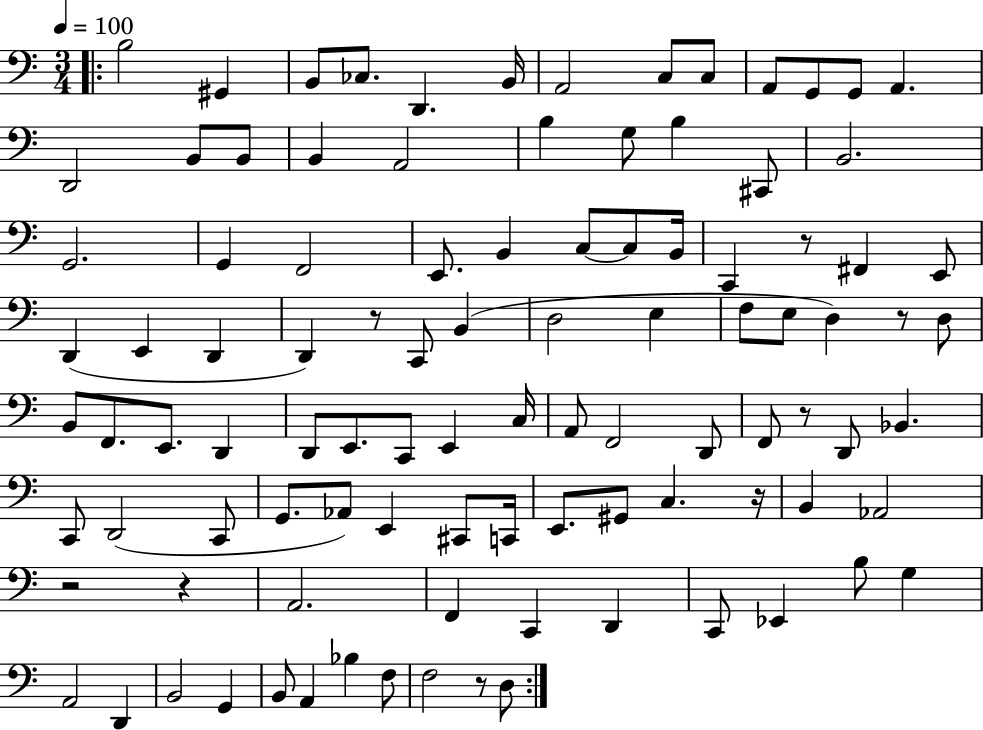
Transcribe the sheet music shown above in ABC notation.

X:1
T:
M:3/4
L:1/8
Q:1/4=100
K:C clef=bass
|: B,4 ^G,,2 | B,, _C,3/2 D,,3 B,,/2 | A,,4 C, C, | A,, G,, G,, A,,3 |
D,,4 B,, B,, | B,,2 A,,4 | B,2 G, B,2 ^C,, | B,,6 |
G,,6 | G,,2 F,,4 | E,,3/2 B,,2 C,- C, B,,/2 | C,,2 z ^F,,2 E,, |
(D,,2 E,,2 D,,2 | D,,2) z C,, (B,,2 | D,4 E,2 | F, E, D,2) z D, |
B,, F,,3/2 E,,3/2 D,,2 | D,, E,,3/2 C,, E,,2 C,/2 | A,, F,,4 D,, | F,, z D,, _B,,3 |
C,, (D,,4 C,, | G,,3/2 _A,,) E,,2 ^C,, =C,,/2 | E,,3/2 ^G,, C,3 z/2 | B,,2 _A,,4 |
z4 z2 | A,,6 | F,,2 C,,2 D,,2 | C,, _E,,2 B, G,2 |
A,,4 D,,2 | B,,4 G,,2 | B,, A,,2 _B,2 F, | F,4 z D, :|